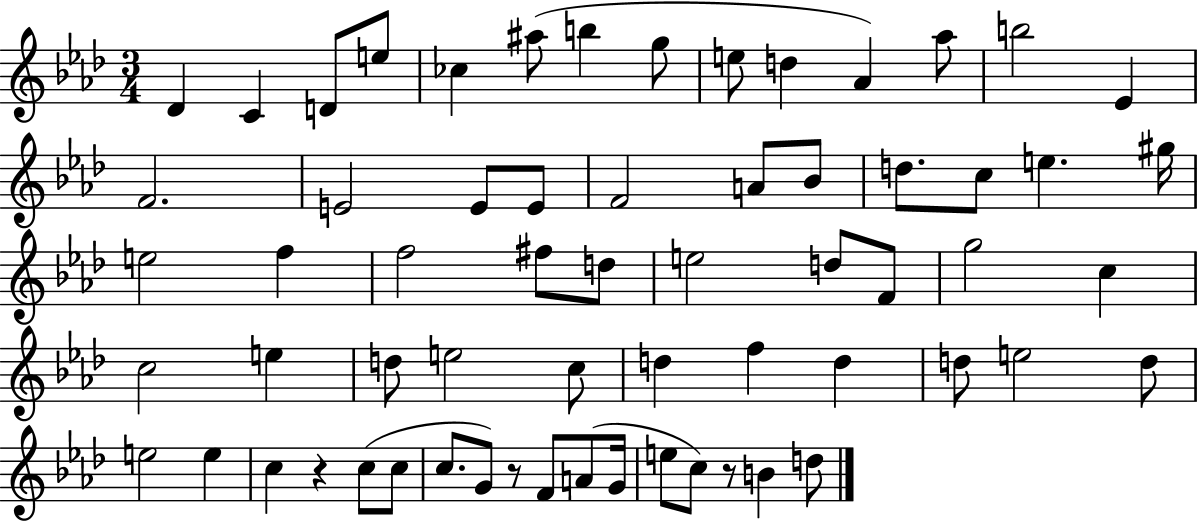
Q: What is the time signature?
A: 3/4